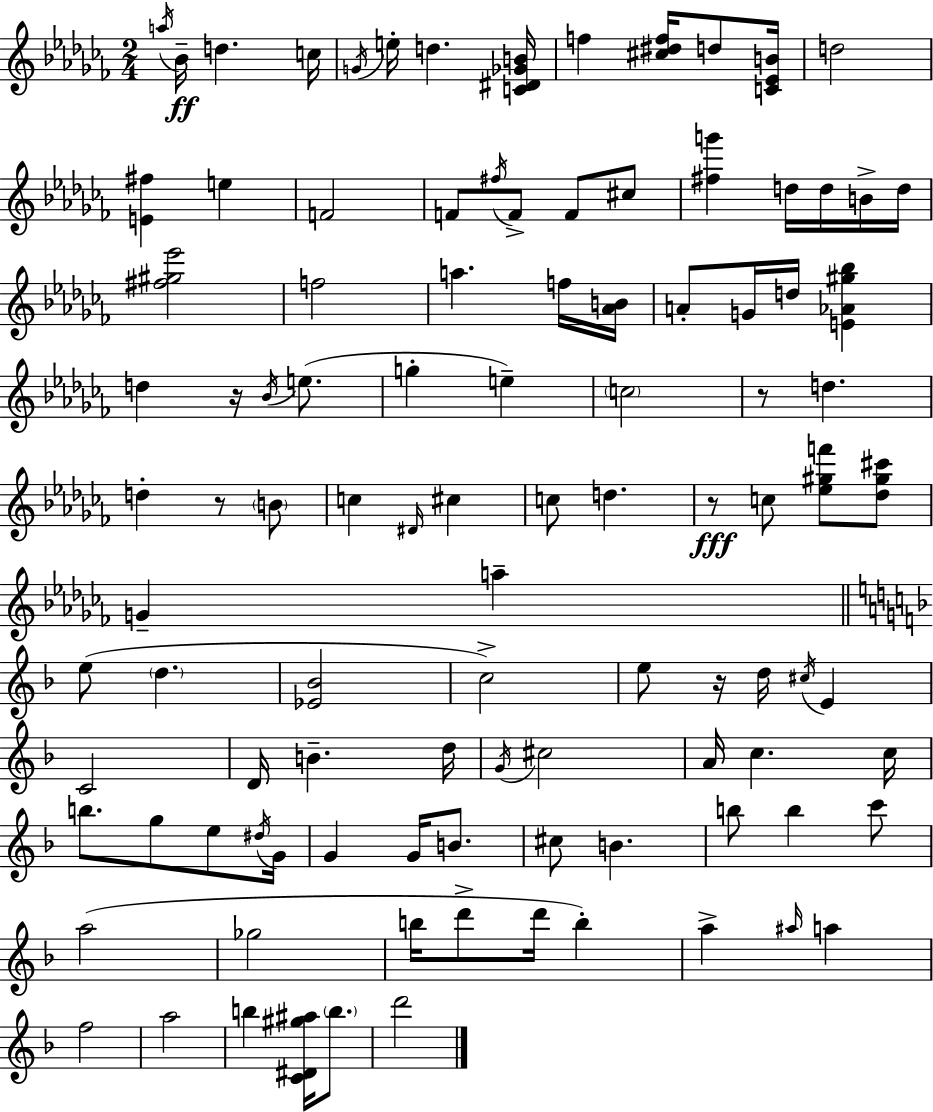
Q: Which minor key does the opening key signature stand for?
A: Ab minor